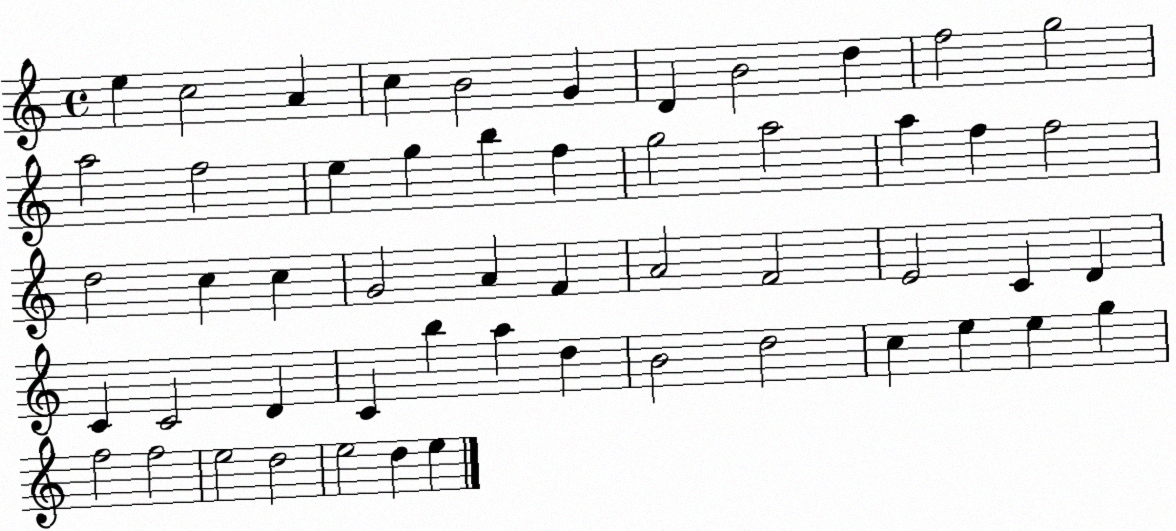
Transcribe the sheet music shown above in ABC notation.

X:1
T:
M:C
L:1/8
K:C
e2 c4 A2 | c2 B4 G2 | D2 B4 d2 | f4 g4 |
a4 f4 | e2 g2 b2 f2 | g4 a4 | a2 f2 f4 |
d4 c2 c2 | G4 A2 F2 | A4 F4 | E4 C2 D2 |
C2 C4 D2 | C2 b2 a2 d2 | B4 d4 | c2 e2 e2 g2 |
f4 f4 | e4 d4 | e4 d2 e2 |]